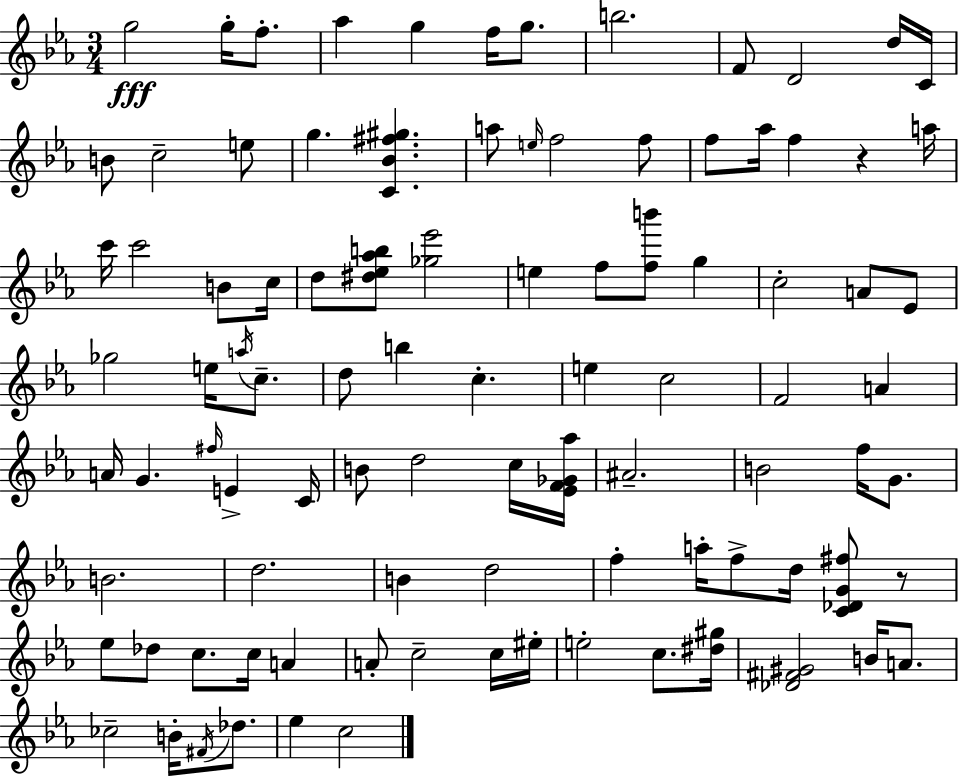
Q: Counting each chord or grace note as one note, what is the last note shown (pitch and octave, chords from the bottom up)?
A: C5